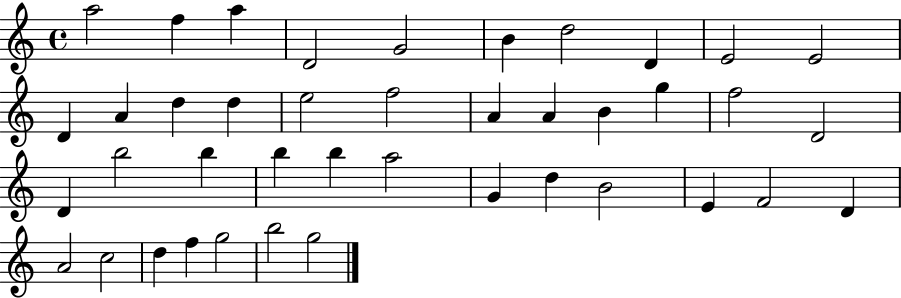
{
  \clef treble
  \time 4/4
  \defaultTimeSignature
  \key c \major
  a''2 f''4 a''4 | d'2 g'2 | b'4 d''2 d'4 | e'2 e'2 | \break d'4 a'4 d''4 d''4 | e''2 f''2 | a'4 a'4 b'4 g''4 | f''2 d'2 | \break d'4 b''2 b''4 | b''4 b''4 a''2 | g'4 d''4 b'2 | e'4 f'2 d'4 | \break a'2 c''2 | d''4 f''4 g''2 | b''2 g''2 | \bar "|."
}